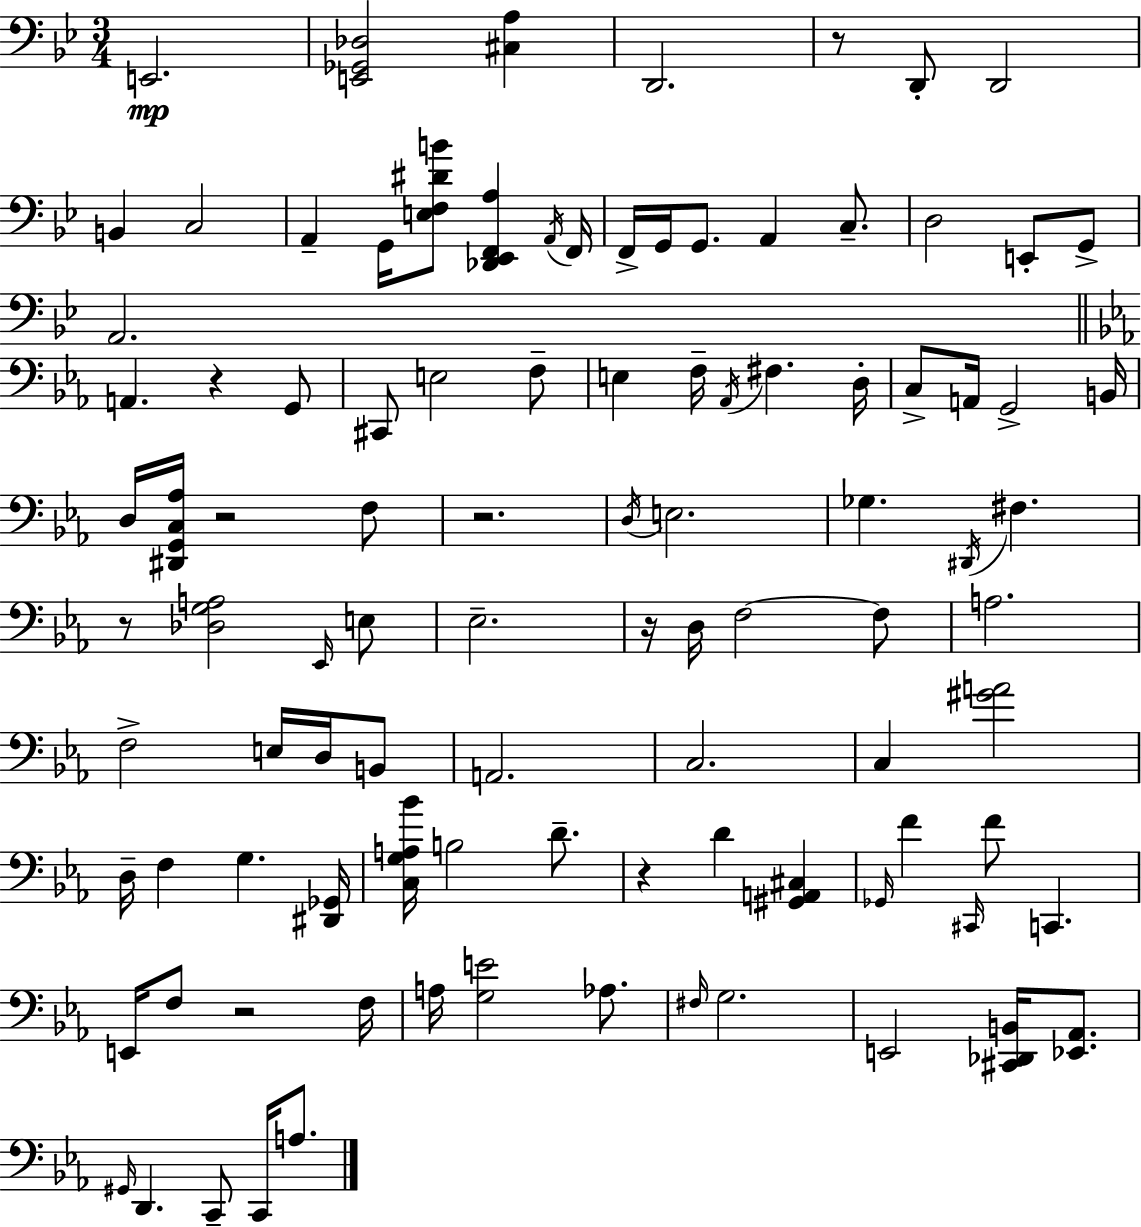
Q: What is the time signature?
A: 3/4